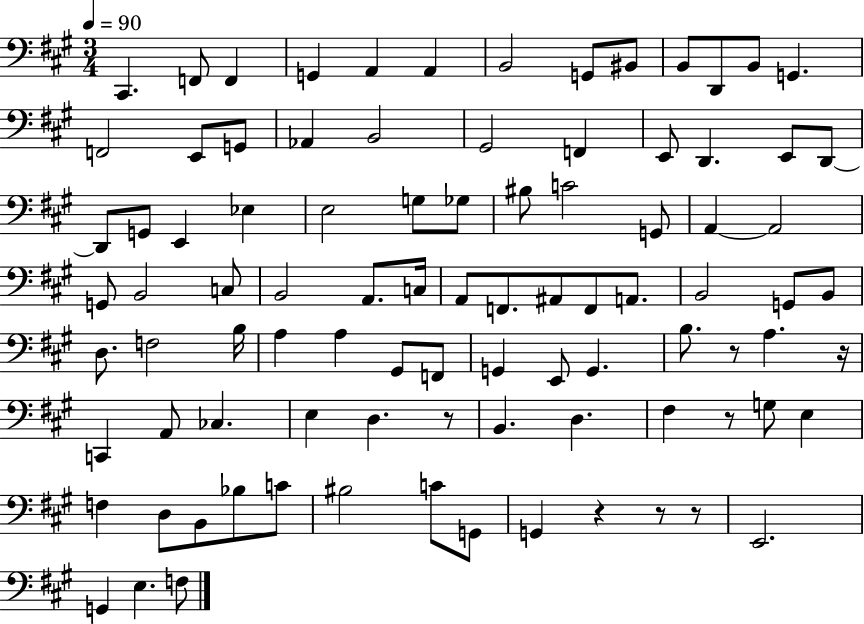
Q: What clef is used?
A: bass